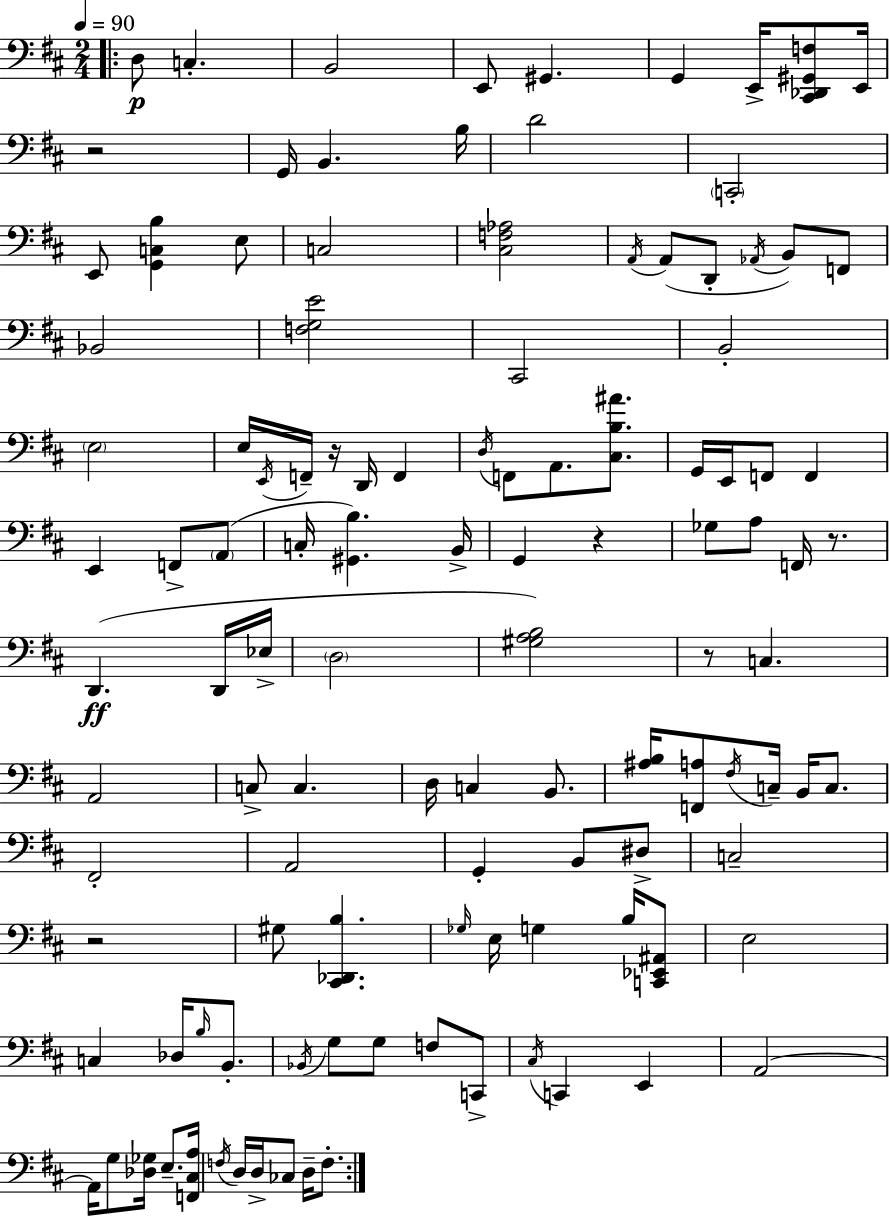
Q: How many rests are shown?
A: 6